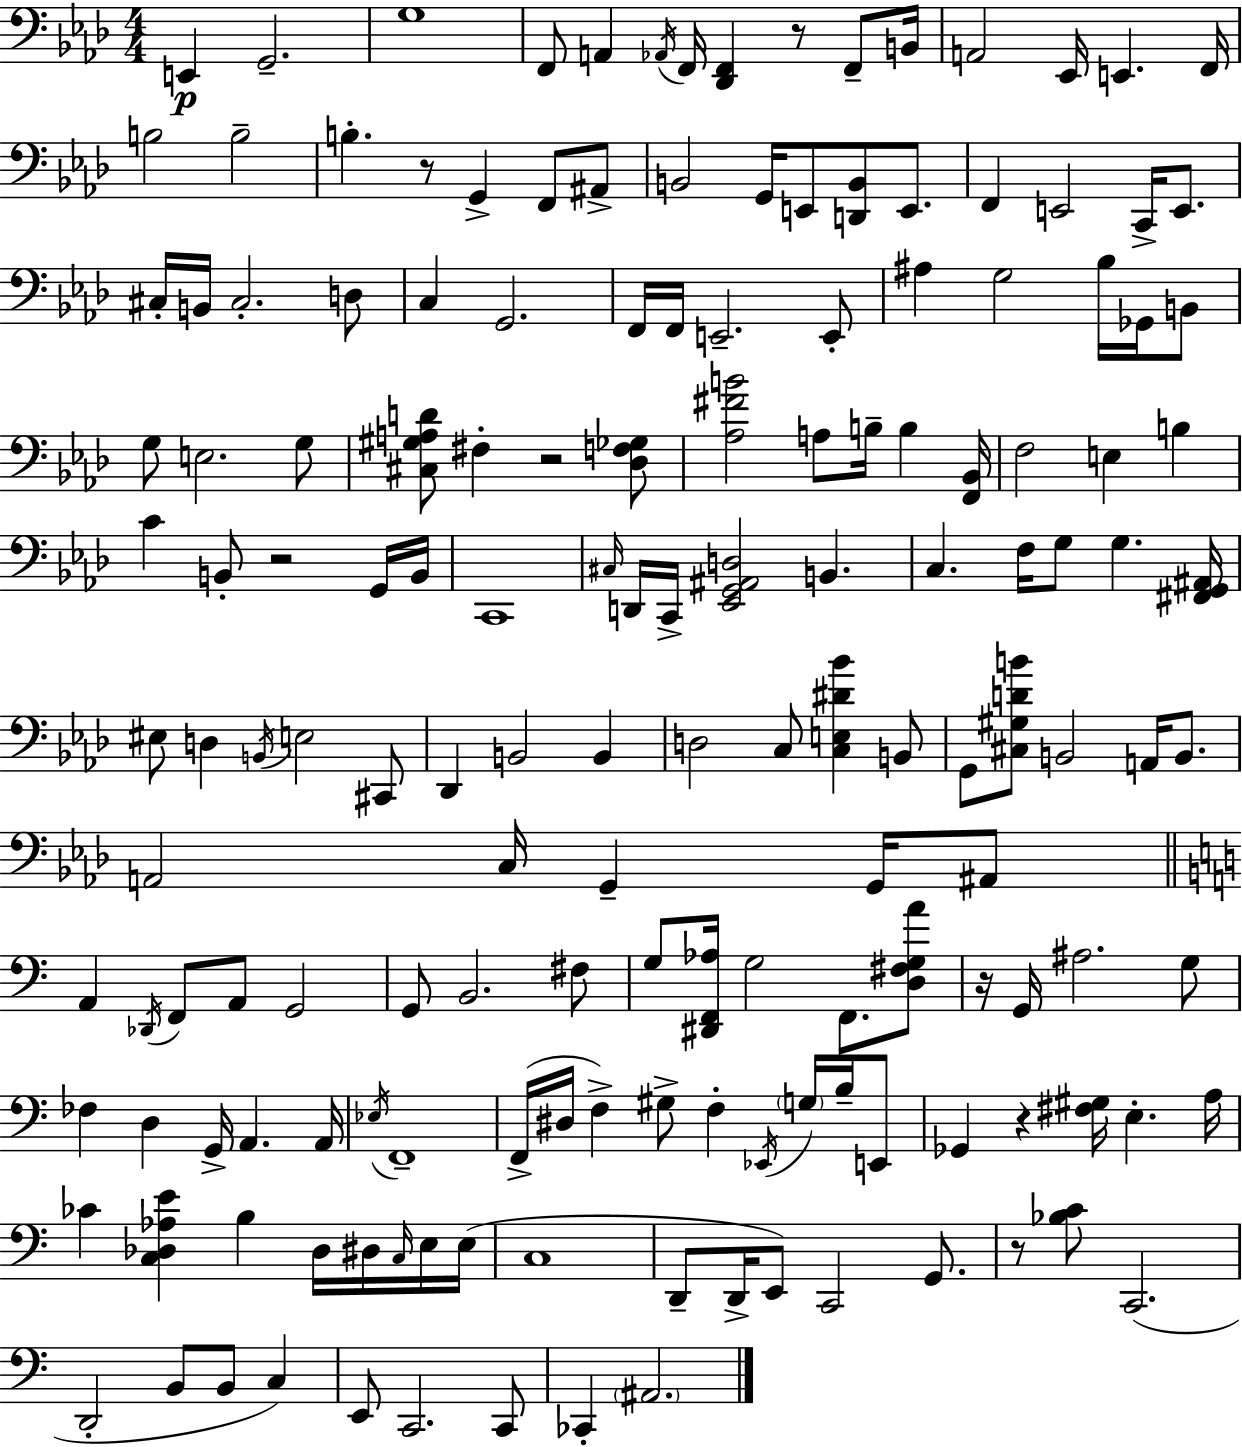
{
  \clef bass
  \numericTimeSignature
  \time 4/4
  \key f \minor
  e,4\p g,2.-- | g1 | f,8 a,4 \acciaccatura { aes,16 } f,16 <des, f,>4 r8 f,8-- b,16 | a,2 ees,16 e,4. f,16 | \break b2 b2-- | b4.-. r8 g,4-> f,8 ais,8-> | b,2 g,16 e,8 <d, b,>8 e,8. | f,4 e,2 c,16-> e,8. | \break cis16-. b,16 cis2.-. d8 | c4 g,2. | f,16 f,16 e,2.-- e,8-. | ais4 g2 bes16 ges,16 b,8 | \break g8 e2. g8 | <cis gis a d'>8 fis4-. r2 <des f ges>8 | <aes fis' b'>2 a8 b16-- b4 <f, bes,>16 | f2 e4 b4 | \break c'4 b,8-. r2 g,16 b,16 | c,1 | \grace { cis16 } d,16 c,16-> <ees, g, ais, d>2 b,4. | c4. f16 g8 g4. <fis, g, ais,>16 | \break eis8 d4 \acciaccatura { b,16 } e2 cis,8 | des,4 b,2 b,4 | d2 c8 <c e dis' bes'>4 b,8 | g,8 <cis gis d' b'>8 b,2 a,16 b,8. | \break a,2 c16 g,4-- g,16 ais,8 | \bar "||" \break \key a \minor a,4 \acciaccatura { des,16 } f,8 a,8 g,2 | g,8 b,2. fis8 | g8 <dis, f, aes>16 g2 f,8. <d fis g a'>8 | r16 g,16 ais2. g8 | \break fes4 d4 g,16-> a,4. a,16 | \acciaccatura { ees16 } f,1-- | f,16->( dis16 f4->) gis8-> f4-. \acciaccatura { ees,16 } \parenthesize g16 b16-- e,8 | ges,4 r4 <fis gis>16 e4.-. a16 | \break ces'4 <c des aes e'>4 b4 des16 dis16 \grace { c16 } e16 e16( | c1 | d,8-- d,16-> e,8) c,2 g,8. | r8 <bes c'>8 c,2.( | \break d,2-. b,8 b,8 c4) | e,8 c,2. c,8 | ces,4-. \parenthesize ais,2. | \bar "|."
}